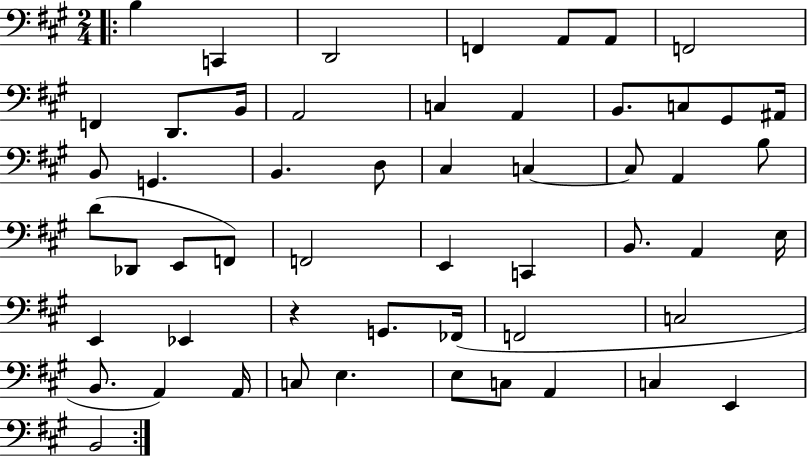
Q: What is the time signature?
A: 2/4